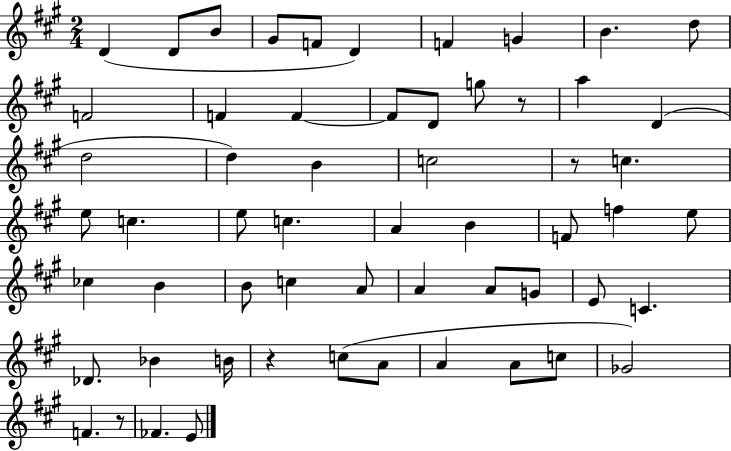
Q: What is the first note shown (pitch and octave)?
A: D4